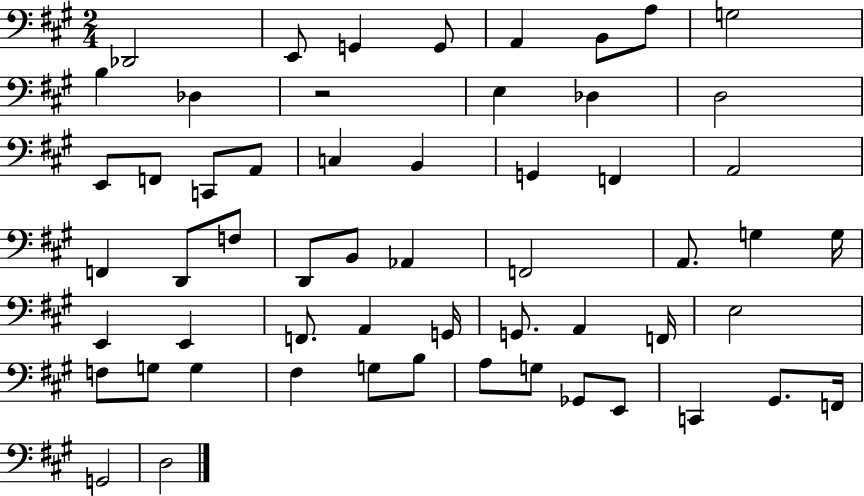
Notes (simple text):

Db2/h E2/e G2/q G2/e A2/q B2/e A3/e G3/h B3/q Db3/q R/h E3/q Db3/q D3/h E2/e F2/e C2/e A2/e C3/q B2/q G2/q F2/q A2/h F2/q D2/e F3/e D2/e B2/e Ab2/q F2/h A2/e. G3/q G3/s E2/q E2/q F2/e. A2/q G2/s G2/e. A2/q F2/s E3/h F3/e G3/e G3/q F#3/q G3/e B3/e A3/e G3/e Gb2/e E2/e C2/q G#2/e. F2/s G2/h D3/h